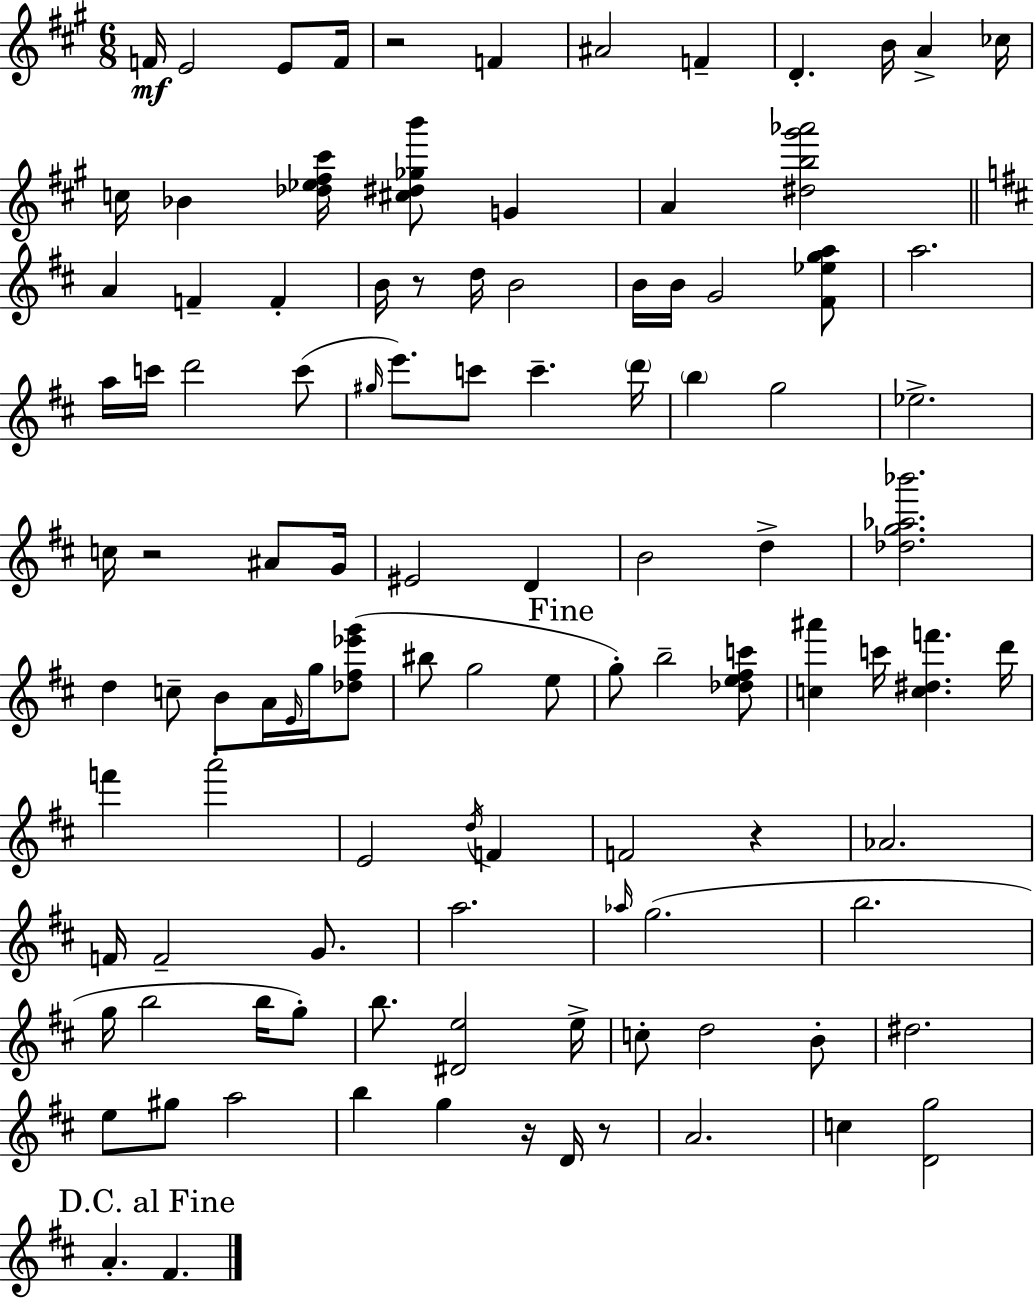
F4/s E4/h E4/e F4/s R/h F4/q A#4/h F4/q D4/q. B4/s A4/q Cb5/s C5/s Bb4/q [Db5,Eb5,F#5,C#6]/s [C#5,D#5,Gb5,B6]/e G4/q A4/q [D#5,B5,G#6,Ab6]/h A4/q F4/q F4/q B4/s R/e D5/s B4/h B4/s B4/s G4/h [F#4,Eb5,G5,A5]/e A5/h. A5/s C6/s D6/h C6/e {G#5/s} E6/e. C6/e C6/q. D6/s B5/q G5/h Eb5/h. C5/s R/h A#4/e G4/s E#4/h D4/q B4/h D5/q [Db5,G5,Ab5,Bb6]/h. D5/q C5/e B4/e A4/s {E4/s} G5/s [Db5,F#5,Eb6,G6]/e B#5/e G5/h E5/e G5/e B5/h [Db5,E5,F#5,C6]/e [C5,A#6]/q C6/s [C5,D#5,F6]/q. D6/s F6/q A6/h E4/h {D5/s} F4/q F4/h R/q Ab4/h. F4/s F4/h G4/e. A5/h. {Ab5/s} G5/h. B5/h. G5/s B5/h B5/s G5/e B5/e. [D#4,E5]/h E5/s C5/e D5/h B4/e D#5/h. E5/e G#5/e A5/h B5/q G5/q R/s D4/s R/e A4/h. C5/q [D4,G5]/h A4/q. F#4/q.